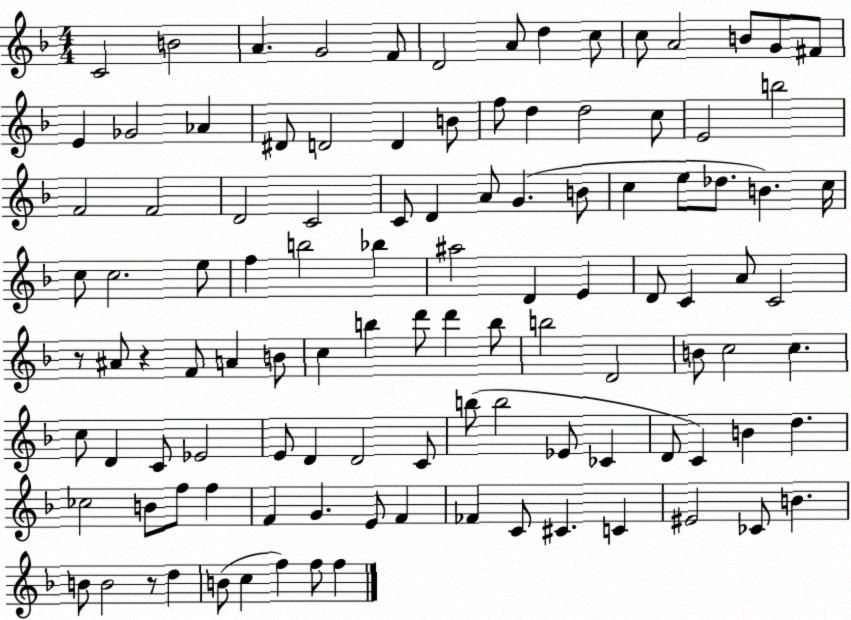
X:1
T:
M:4/4
L:1/8
K:F
C4 =B4 | A3 G4 F | D4 A d2 c | c A4 =B G ^F |
E2 _G4 _A2 | ^D =D4 =D2 =B | f d2 d4 c | E4 =b4 |
F4 F4 | D4 C4 | C D2 A (G3 =B | c2 e _d3/2 =B3) c/2 |
c c6 e | f2 =b4 _b2 | ^a4 D2 E2 | D C2 A C4 |
z ^A z2 F =A2 =B | c2 =b2 d' d'2 =b | =b4 D4 | =B c4 c3 |
c D2 C _E4 | E D2 D4 C | (=b =b4 _E _C2 | D C2) =B2 d3 |
_c4 =B f f2 | F2 G3 E F2 | _F2 C ^C3 =C2 | ^E4 _C =B3 |
=B =B4 z d2 | (=B c2 f2) f f2 |]